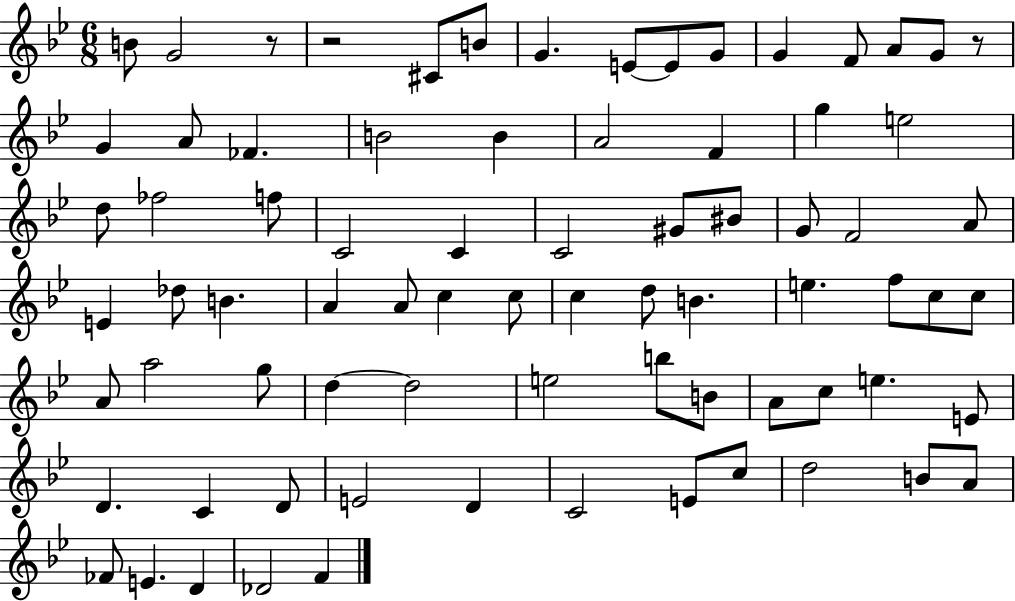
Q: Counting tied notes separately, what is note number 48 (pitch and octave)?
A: A5